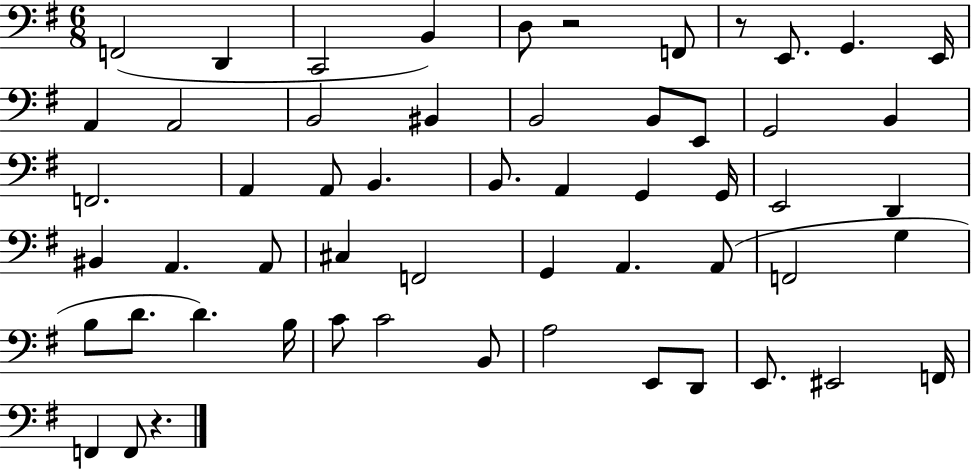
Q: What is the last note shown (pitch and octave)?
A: F2